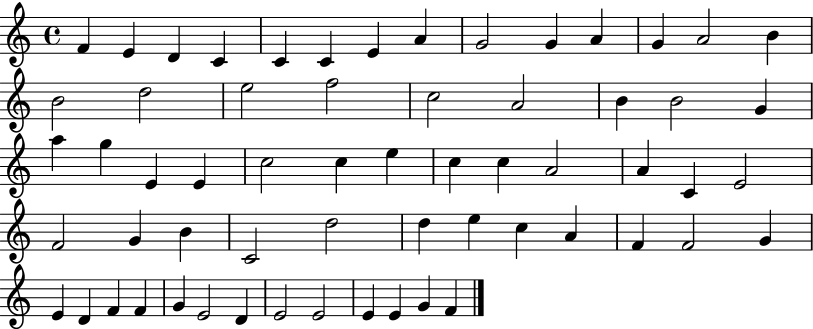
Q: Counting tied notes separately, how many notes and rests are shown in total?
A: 61